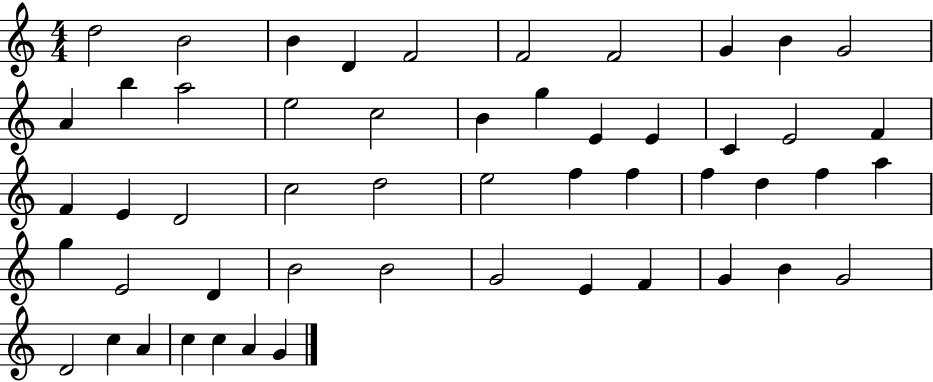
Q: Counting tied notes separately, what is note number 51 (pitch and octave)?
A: A4